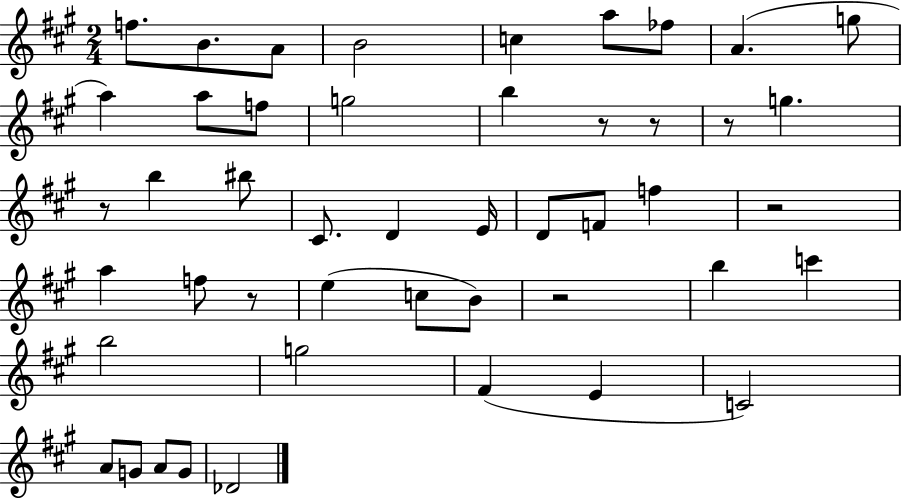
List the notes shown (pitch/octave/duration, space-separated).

F5/e. B4/e. A4/e B4/h C5/q A5/e Fb5/e A4/q. G5/e A5/q A5/e F5/e G5/h B5/q R/e R/e R/e G5/q. R/e B5/q B#5/e C#4/e. D4/q E4/s D4/e F4/e F5/q R/h A5/q F5/e R/e E5/q C5/e B4/e R/h B5/q C6/q B5/h G5/h F#4/q E4/q C4/h A4/e G4/e A4/e G4/e Db4/h